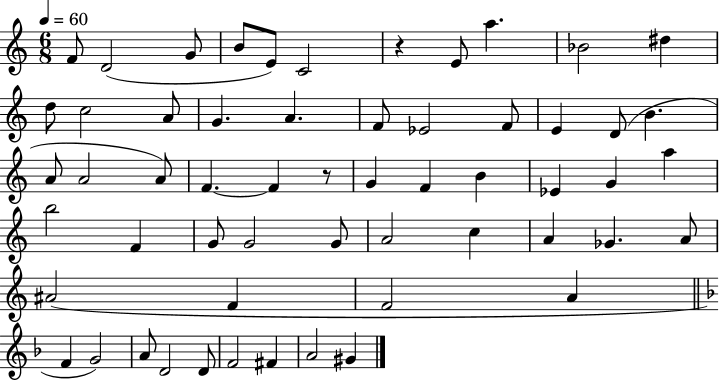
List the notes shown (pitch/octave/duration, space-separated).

F4/e D4/h G4/e B4/e E4/e C4/h R/q E4/e A5/q. Bb4/h D#5/q D5/e C5/h A4/e G4/q. A4/q. F4/e Eb4/h F4/e E4/q D4/e B4/q. A4/e A4/h A4/e F4/q. F4/q R/e G4/q F4/q B4/q Eb4/q G4/q A5/q B5/h F4/q G4/e G4/h G4/e A4/h C5/q A4/q Gb4/q. A4/e A#4/h F4/q F4/h A4/q F4/q G4/h A4/e D4/h D4/e F4/h F#4/q A4/h G#4/q